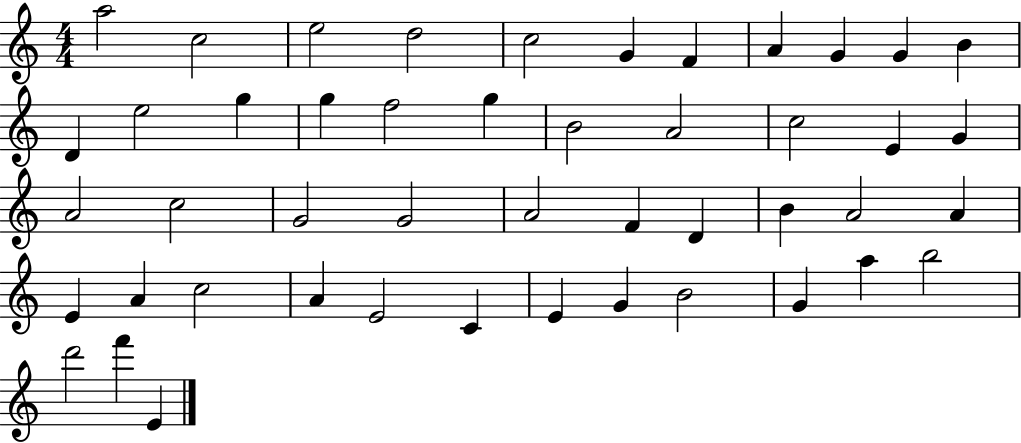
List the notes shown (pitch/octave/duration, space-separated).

A5/h C5/h E5/h D5/h C5/h G4/q F4/q A4/q G4/q G4/q B4/q D4/q E5/h G5/q G5/q F5/h G5/q B4/h A4/h C5/h E4/q G4/q A4/h C5/h G4/h G4/h A4/h F4/q D4/q B4/q A4/h A4/q E4/q A4/q C5/h A4/q E4/h C4/q E4/q G4/q B4/h G4/q A5/q B5/h D6/h F6/q E4/q